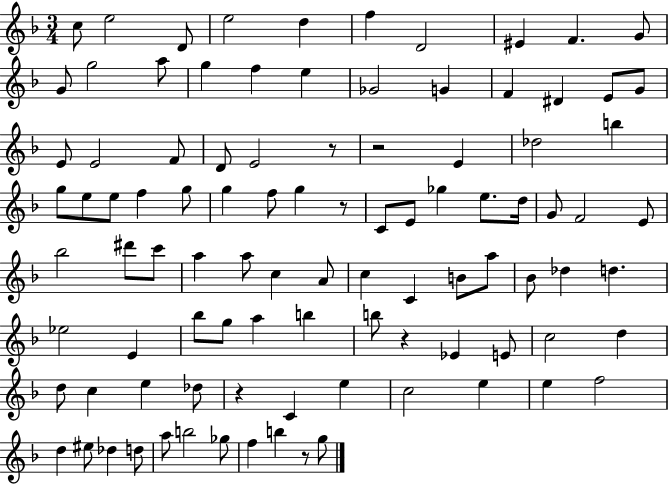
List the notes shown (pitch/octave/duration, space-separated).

C5/e E5/h D4/e E5/h D5/q F5/q D4/h E#4/q F4/q. G4/e G4/e G5/h A5/e G5/q F5/q E5/q Gb4/h G4/q F4/q D#4/q E4/e G4/e E4/e E4/h F4/e D4/e E4/h R/e R/h E4/q Db5/h B5/q G5/e E5/e E5/e F5/q G5/e G5/q F5/e G5/q R/e C4/e E4/e Gb5/q E5/e. D5/s G4/e F4/h E4/e Bb5/h D#6/e C6/e A5/q A5/e C5/q A4/e C5/q C4/q B4/e A5/e Bb4/e Db5/q D5/q. Eb5/h E4/q Bb5/e G5/e A5/q B5/q B5/e R/q Eb4/q E4/e C5/h D5/q D5/e C5/q E5/q Db5/e R/q C4/q E5/q C5/h E5/q E5/q F5/h D5/q E#5/e Db5/q D5/e A5/e B5/h Gb5/e F5/q B5/q R/e G5/e